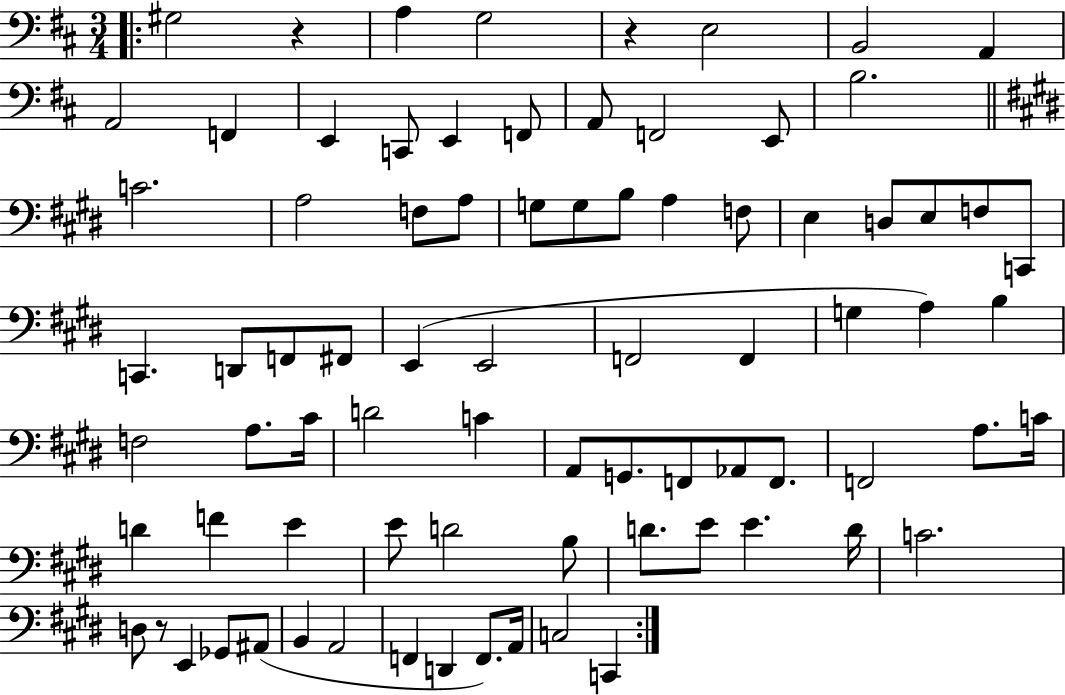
{
  \clef bass
  \numericTimeSignature
  \time 3/4
  \key d \major
  \repeat volta 2 { \bar ".|:" gis2 r4 | a4 g2 | r4 e2 | b,2 a,4 | \break a,2 f,4 | e,4 c,8 e,4 f,8 | a,8 f,2 e,8 | b2. | \break \bar "||" \break \key e \major c'2. | a2 f8 a8 | g8 g8 b8 a4 f8 | e4 d8 e8 f8 c,8 | \break c,4. d,8 f,8 fis,8 | e,4( e,2 | f,2 f,4 | g4 a4) b4 | \break f2 a8. cis'16 | d'2 c'4 | a,8 g,8. f,8 aes,8 f,8. | f,2 a8. c'16 | \break d'4 f'4 e'4 | e'8 d'2 b8 | d'8. e'8 e'4. d'16 | c'2. | \break d8 r8 e,4 ges,8 ais,8( | b,4 a,2 | f,4 d,4 f,8.) a,16 | c2 c,4 | \break }
}